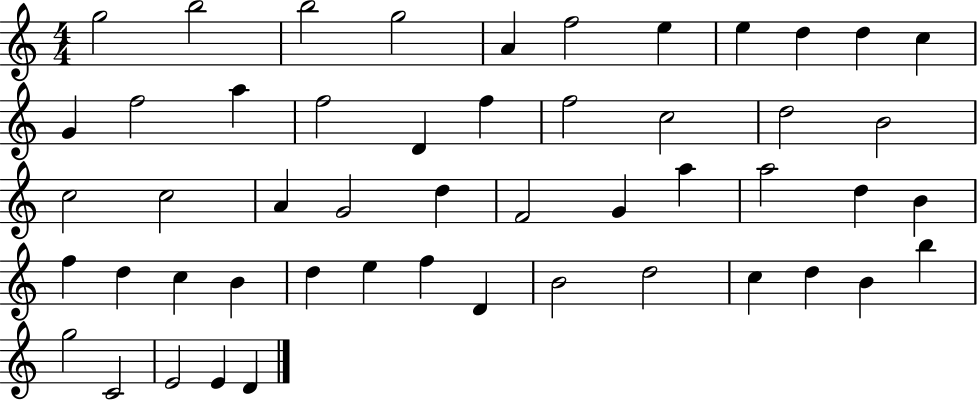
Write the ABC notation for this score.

X:1
T:
M:4/4
L:1/8
K:C
g4 b4 | b4 g4 | A2 f4 e2 | e2 d2 d2 c2 |
G2 f4 a2 | f4 D2 f2 | f4 c4 | d4 B4 |
c4 c4 | A2 G4 d2 | F4 G2 a2 | a4 d2 B2 |
f2 d2 c2 B2 | d2 e2 f2 D2 | B4 d4 | c2 d2 B2 b2 |
g4 C4 | E4 E2 D2 |]